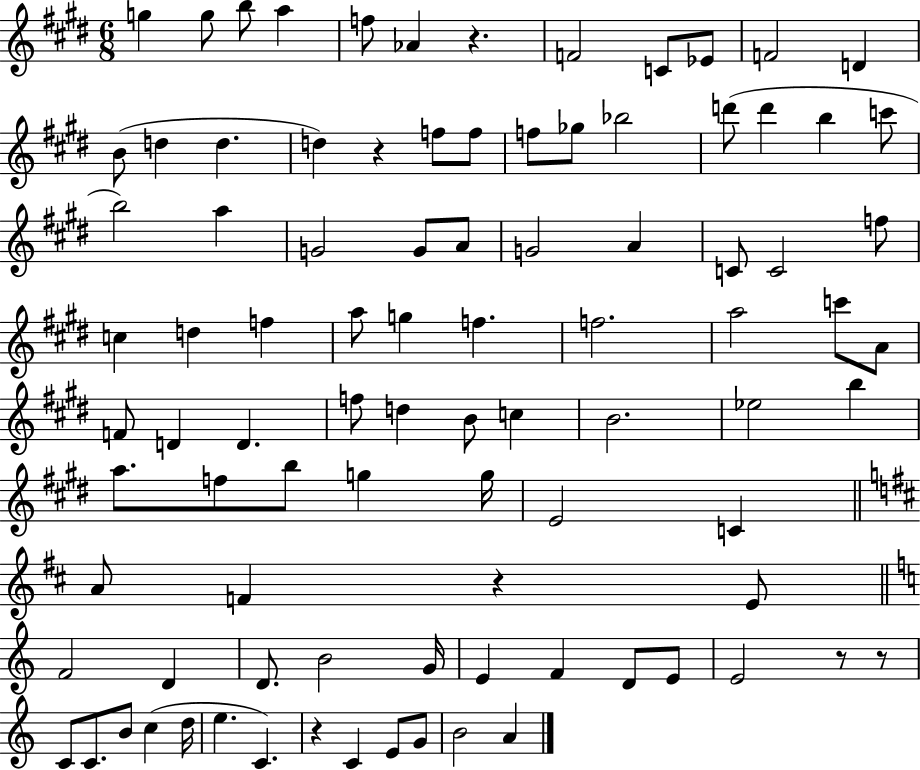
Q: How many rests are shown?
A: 6